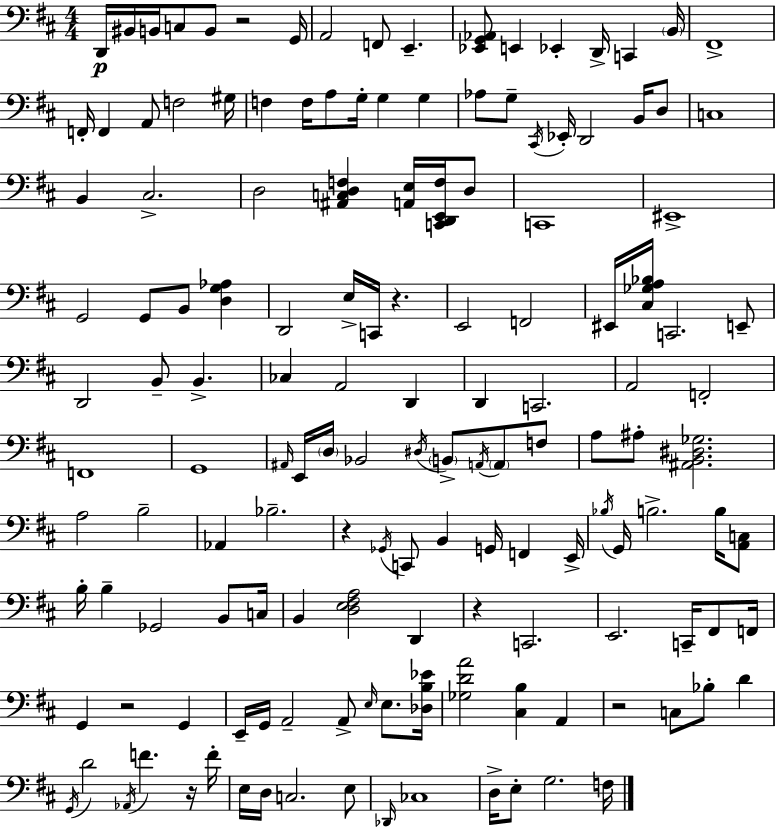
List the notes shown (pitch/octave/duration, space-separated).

D2/s B#2/s B2/s C3/e B2/e R/h G2/s A2/h F2/e E2/q. [Eb2,G2,Ab2]/e E2/q Eb2/q D2/s C2/q B2/s F#2/w F2/s F2/q A2/e F3/h G#3/s F3/q F3/s A3/e G3/s G3/q G3/q Ab3/e G3/e {C#2/s} Eb2/s D2/h B2/s D3/e C3/w B2/q C#3/h. D3/h [A#2,C3,D3,F3]/q [A2,E3]/s [C2,D2,E2,F3]/s D3/e C2/w E#2/w G2/h G2/e B2/e [D3,G3,Ab3]/q D2/h E3/s C2/s R/q. E2/h F2/h E#2/s [C#3,Gb3,A3,Bb3]/s C2/h. E2/e D2/h B2/e B2/q. Cb3/q A2/h D2/q D2/q C2/h. A2/h F2/h F2/w G2/w {A#2/s} E2/s D3/s Bb2/h {D#3/s} B2/e {A2/s} A2/e F3/e A3/e A#3/e [A#2,B2,D#3,Gb3]/h. A3/h B3/h Ab2/q Bb3/h. R/q {Gb2/s} C2/e B2/q G2/s F2/q E2/s {Bb3/s} G2/s B3/h. B3/s [A2,C3]/e B3/s B3/q Gb2/h B2/e C3/s B2/q [D3,E3,F#3,A3]/h D2/q R/q C2/h. E2/h. C2/s F#2/e F2/s G2/q R/h G2/q E2/s G2/s A2/h A2/e {E3/s} E3/e. [Db3,B3,Eb4]/s [Gb3,D4,A4]/h [C#3,B3]/q A2/q R/h C3/e Bb3/e D4/q {G2/s} D4/h {Ab2/s} F4/q. R/s F4/s E3/s D3/s C3/h. E3/e {Db2/s} Cb3/w D3/s E3/e G3/h. F3/s